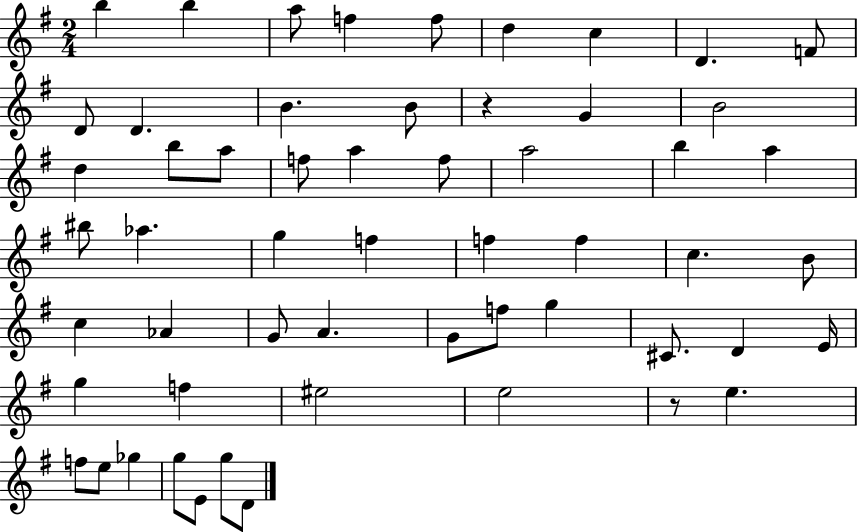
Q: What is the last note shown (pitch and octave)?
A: D4